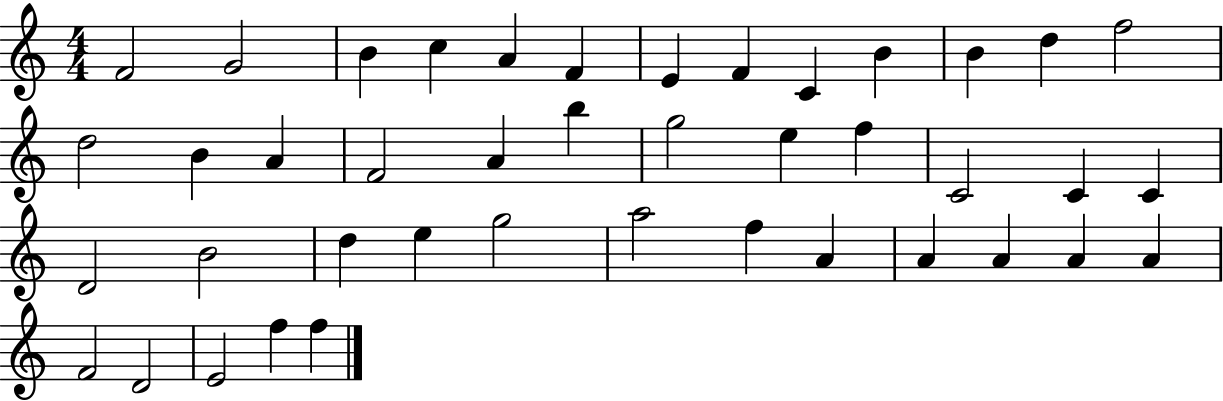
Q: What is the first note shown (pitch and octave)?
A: F4